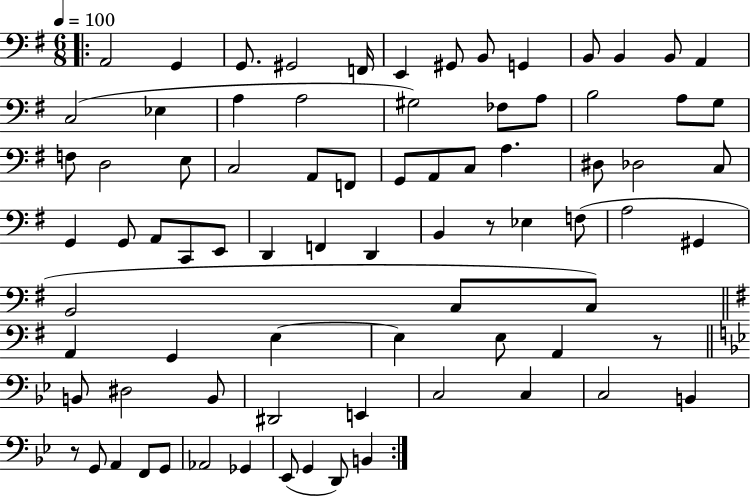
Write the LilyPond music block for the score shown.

{
  \clef bass
  \numericTimeSignature
  \time 6/8
  \key g \major
  \tempo 4 = 100
  \repeat volta 2 { \bar ".|:" a,2 g,4 | g,8. gis,2 f,16 | e,4 gis,8 b,8 g,4 | b,8 b,4 b,8 a,4 | \break c2( ees4 | a4 a2 | gis2) fes8 a8 | b2 a8 g8 | \break f8 d2 e8 | c2 a,8 f,8 | g,8 a,8 c8 a4. | dis8 des2 c8 | \break g,4 g,8 a,8 c,8 e,8 | d,4 f,4 d,4 | b,4 r8 ees4 f8( | a2 gis,4 | \break b,2 c8 c8) | \bar "||" \break \key e \minor a,4 g,4 e4~ | e4 e8 a,4 r8 | \bar "||" \break \key bes \major b,8 dis2 b,8 | dis,2 e,4 | c2 c4 | c2 b,4 | \break r8 g,8 a,4 f,8 g,8 | aes,2 ges,4 | ees,8( g,4 d,8) b,4 | }
}